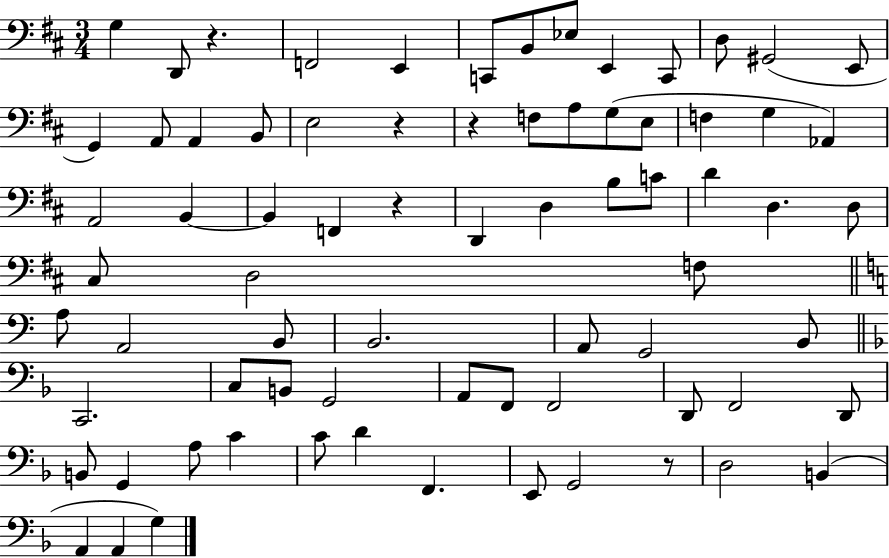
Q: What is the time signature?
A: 3/4